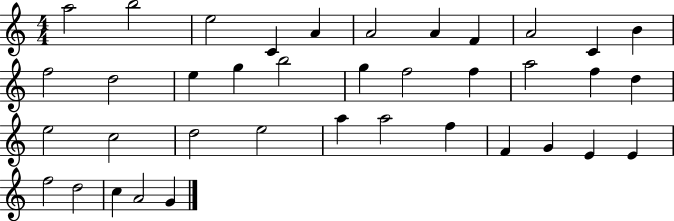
X:1
T:
M:4/4
L:1/8
K:C
a4 b4 | e4 C2 A2 | A4 A2 F2 | A4 C2 B2 |
f4 d4 | e2 g2 b4 | g2 f4 f2 | a4 f2 d2 |
e4 c4 | d4 e4 | a2 a4 f2 | F2 G2 E2 E2 |
f4 d4 | c2 A4 G2 |]